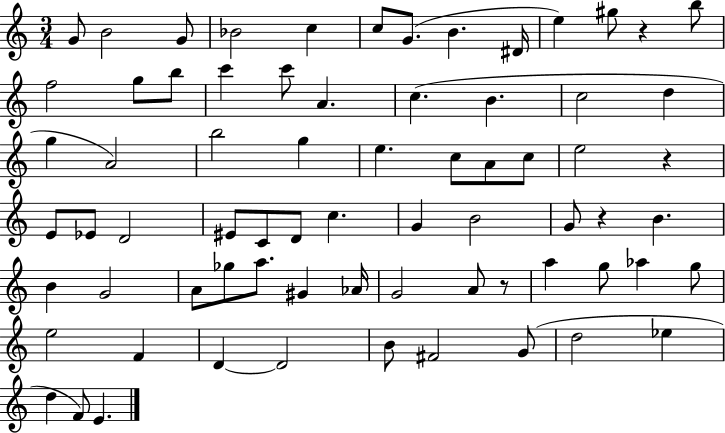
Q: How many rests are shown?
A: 4